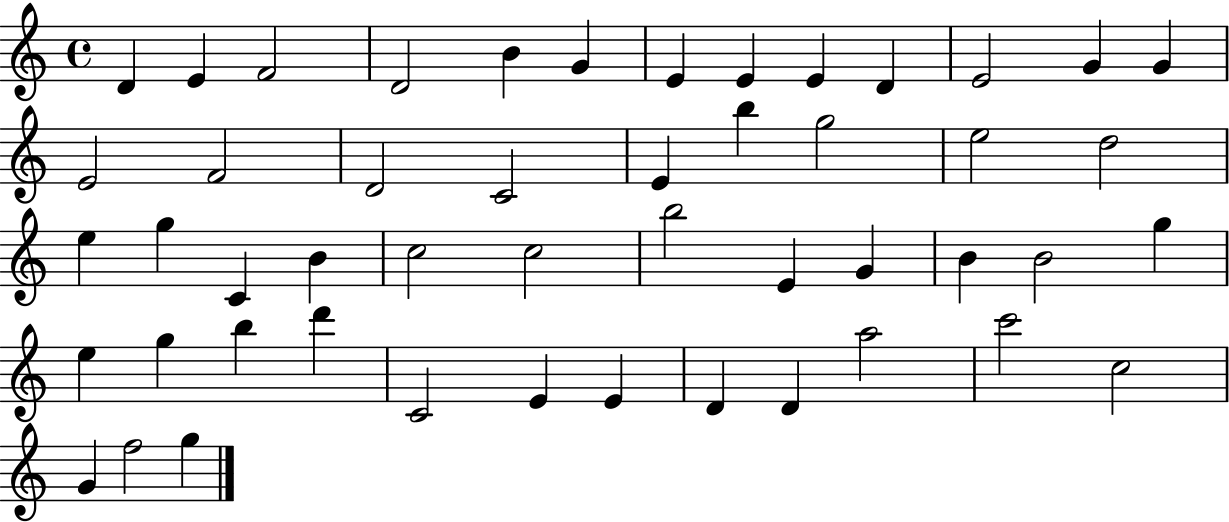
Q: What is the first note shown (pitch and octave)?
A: D4